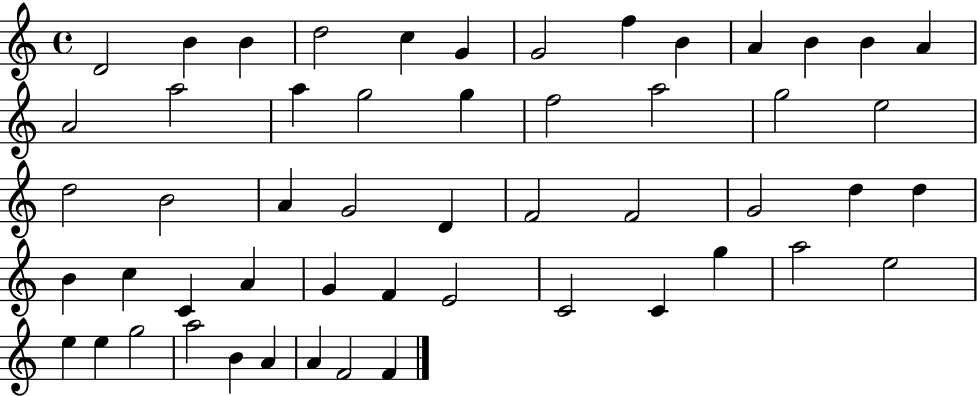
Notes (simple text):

D4/h B4/q B4/q D5/h C5/q G4/q G4/h F5/q B4/q A4/q B4/q B4/q A4/q A4/h A5/h A5/q G5/h G5/q F5/h A5/h G5/h E5/h D5/h B4/h A4/q G4/h D4/q F4/h F4/h G4/h D5/q D5/q B4/q C5/q C4/q A4/q G4/q F4/q E4/h C4/h C4/q G5/q A5/h E5/h E5/q E5/q G5/h A5/h B4/q A4/q A4/q F4/h F4/q